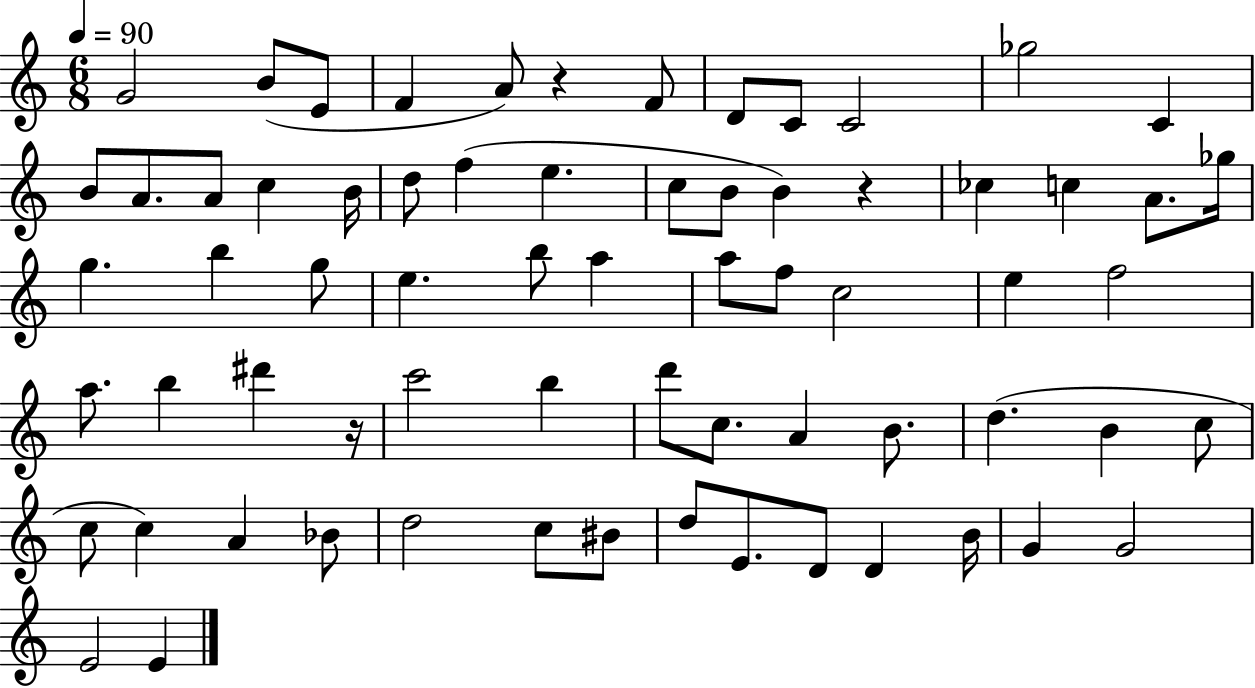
{
  \clef treble
  \numericTimeSignature
  \time 6/8
  \key c \major
  \tempo 4 = 90
  g'2 b'8( e'8 | f'4 a'8) r4 f'8 | d'8 c'8 c'2 | ges''2 c'4 | \break b'8 a'8. a'8 c''4 b'16 | d''8 f''4( e''4. | c''8 b'8 b'4) r4 | ces''4 c''4 a'8. ges''16 | \break g''4. b''4 g''8 | e''4. b''8 a''4 | a''8 f''8 c''2 | e''4 f''2 | \break a''8. b''4 dis'''4 r16 | c'''2 b''4 | d'''8 c''8. a'4 b'8. | d''4.( b'4 c''8 | \break c''8 c''4) a'4 bes'8 | d''2 c''8 bis'8 | d''8 e'8. d'8 d'4 b'16 | g'4 g'2 | \break e'2 e'4 | \bar "|."
}